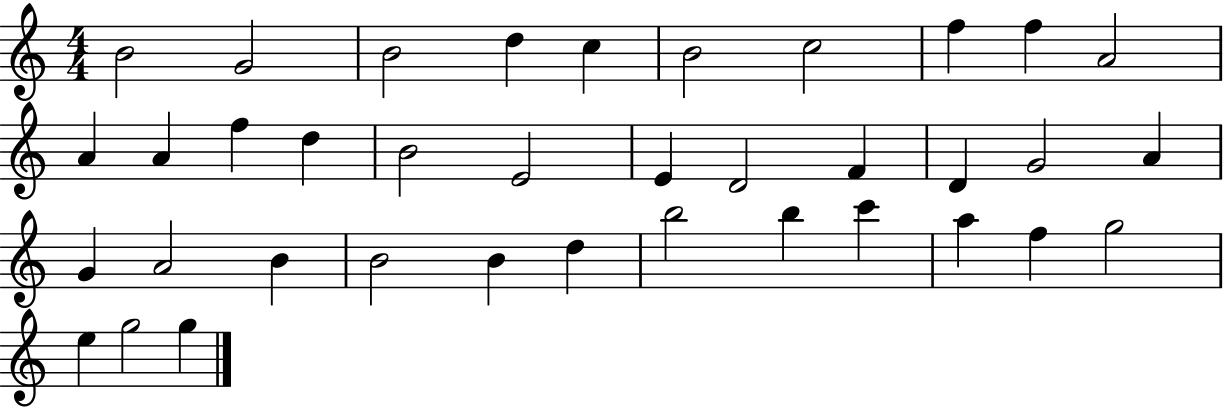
B4/h G4/h B4/h D5/q C5/q B4/h C5/h F5/q F5/q A4/h A4/q A4/q F5/q D5/q B4/h E4/h E4/q D4/h F4/q D4/q G4/h A4/q G4/q A4/h B4/q B4/h B4/q D5/q B5/h B5/q C6/q A5/q F5/q G5/h E5/q G5/h G5/q